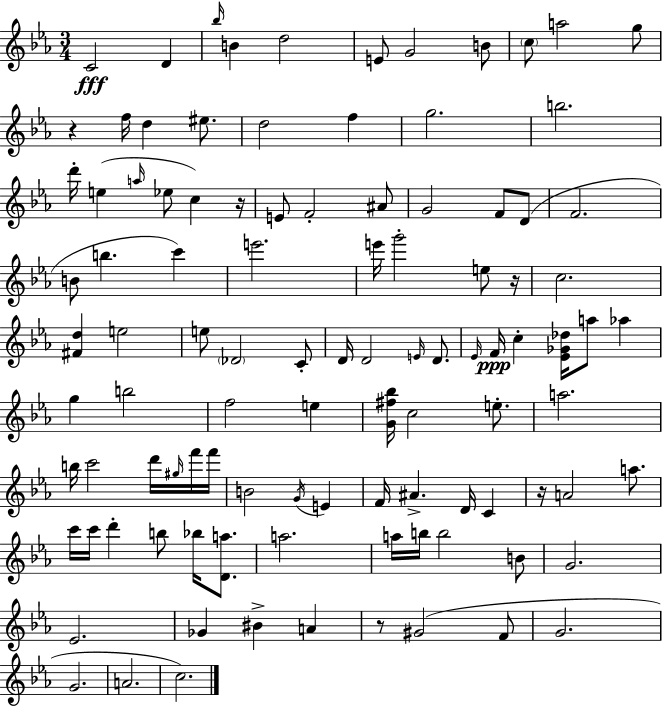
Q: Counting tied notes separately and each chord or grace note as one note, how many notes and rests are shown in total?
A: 103